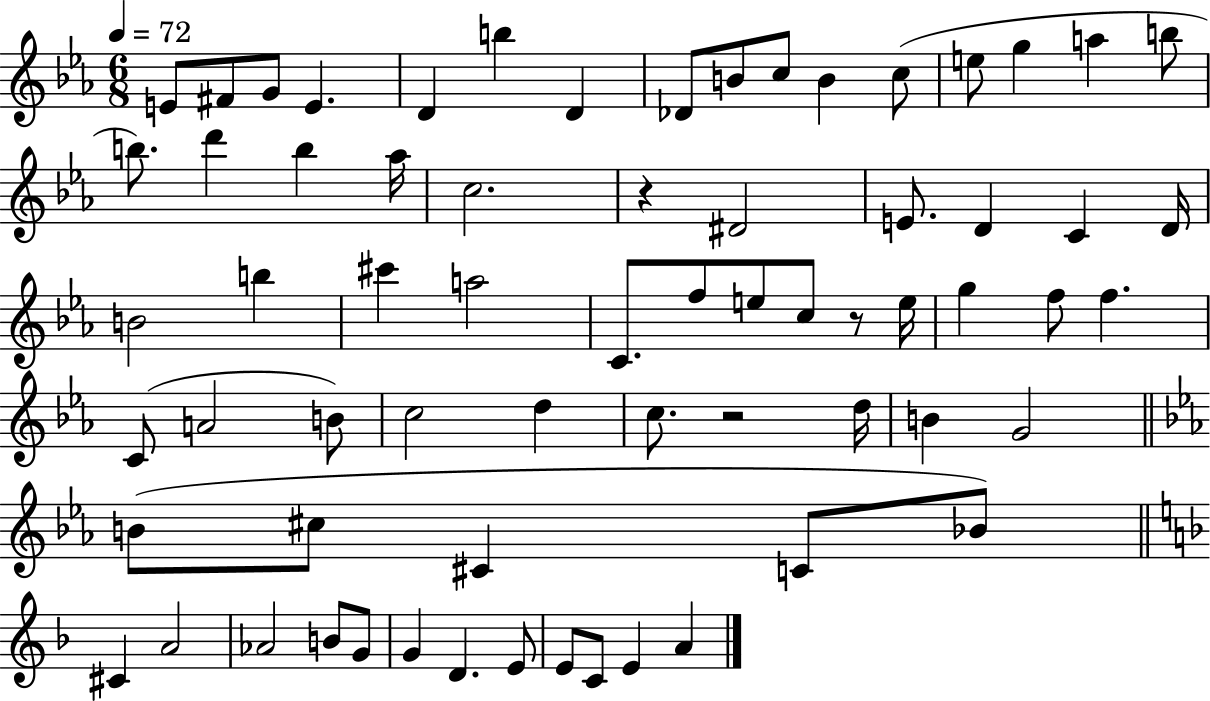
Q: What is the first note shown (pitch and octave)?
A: E4